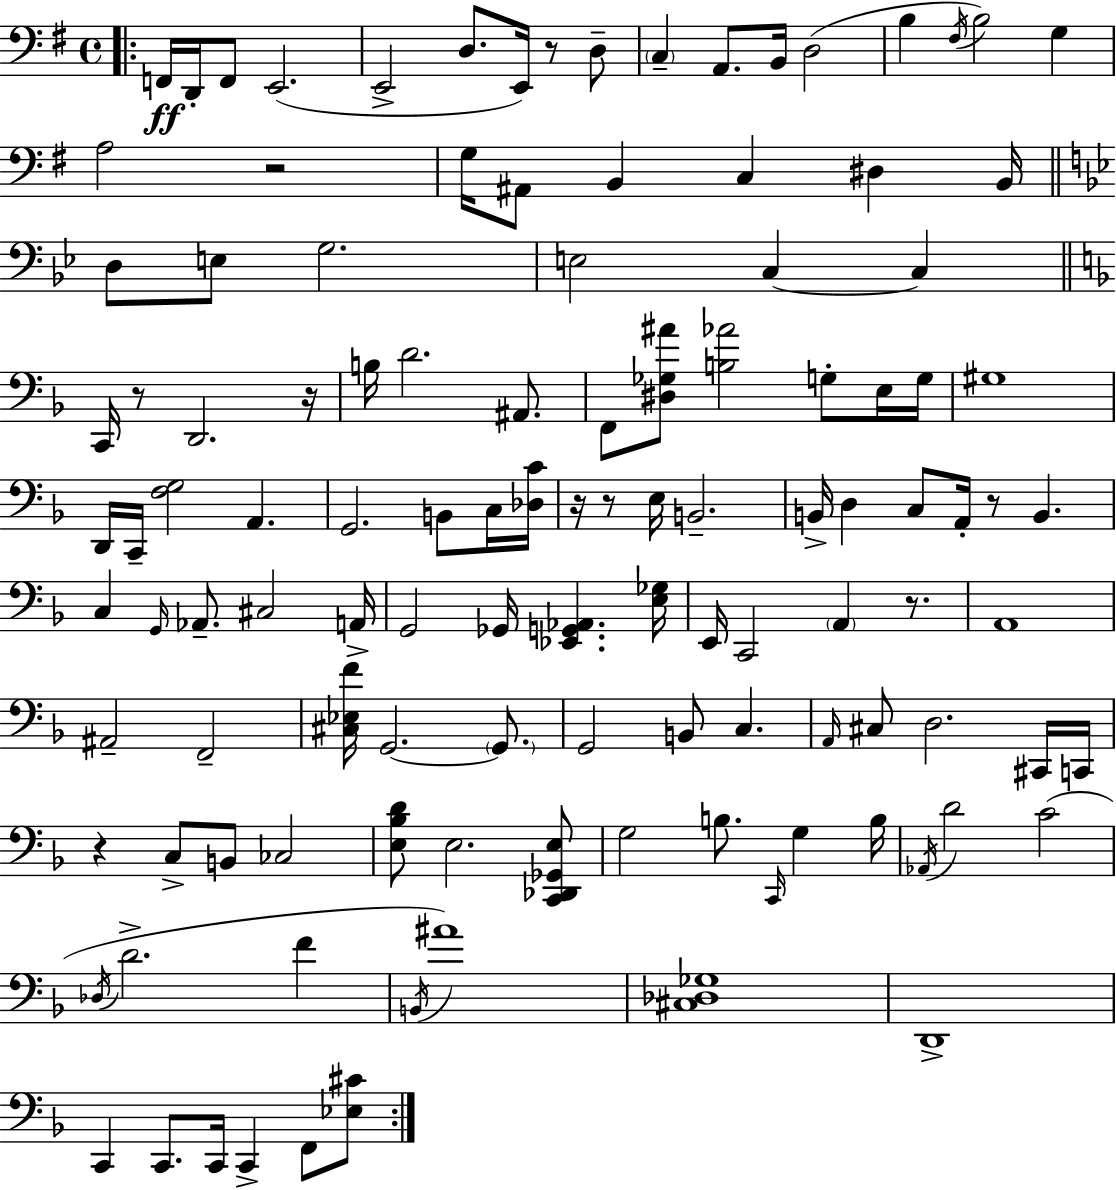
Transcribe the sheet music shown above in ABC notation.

X:1
T:
M:C
L:1/8
K:G clef=bass
|: !ff!=F,,/2 .D,,/2 =F,, (E,,6 | !accent!E,,4 D,3/2 E,,/2) z !tenuto!D, | !tenuto!C,2 A,,3/2 B,,/2 (D,4 | B,2 {/F,/2} B,4) G,2 |
A,4 z4 | G,/2 ^A,, B,,2 C,2 ^D,2 B,,/2 ||
K:Bb clef=bass
D, =E, G,6 | =E,4 C,2- C,2 ||
K:Dm clef=bass
C,,/2 z D,,6 z/2 | =B,/2 D6 ^A,,3/2 | F,, [^D,_G,^A] [=B,_A]4 .=G, E,/2 =G,/2 | ^G,8 |
D,,/2 !tenuto!C,,/2 [F,G,]4 A,,3 | G,,6 =B,, C,/2 [_D,C]/2 | z/2 z E,/2 !tenuto!=B,,6 | !accent!=B,,/2 D,2 C, .A,,/2 z =B,,3 |
C,2 {G,,/2} !tenuto!_A,,3/2 ^C,4 !accent!=A,,/2 | G,,4 _G,,/2 [_E,,=G,,_A,,]3 [=E,_G,]/2 | E,,/2 C,,4 A,,2 z3/2 | A,,8 |
!tenuto!^A,,4 !tenuto!F,,4 | [^C,_E,F]/2 G,,6- G,,3/2 | G,,4 =B,, C,3 | {A,,/2} ^C, D,6 ^C,,/2 =C,,/2 |
z2 !accent!C, =B,, _C,4 | [E,B,D] E,6 [C,,_D,,_G,,E,] | G,4 =B,3/2 {C,,/2} G,2 =B,/2 | {/_A,,/2} D4 (C4 |
{/_D,/2} !accent!=D6 F2 | {/=B,,/2} ^A8) | [^C,_D,_G,]8 | !accent!D,,8 |
C,,2 C,,3/2 C,,/2 !accent!C,,2 F,, [_E,^C] :|